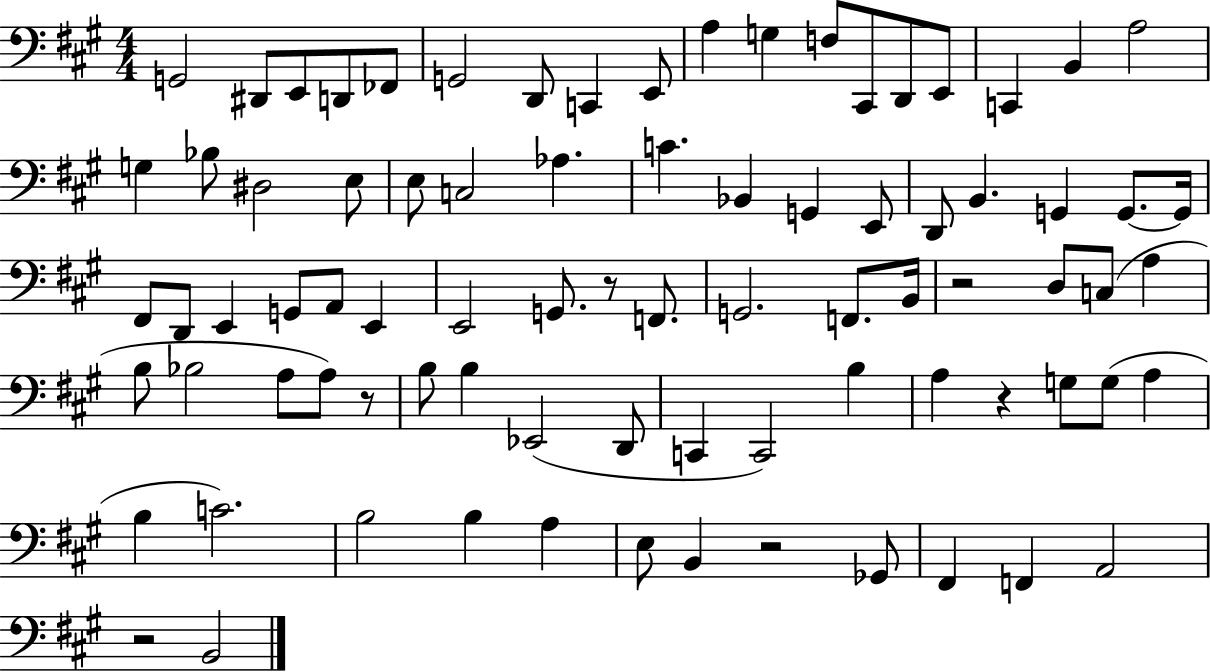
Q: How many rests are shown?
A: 6